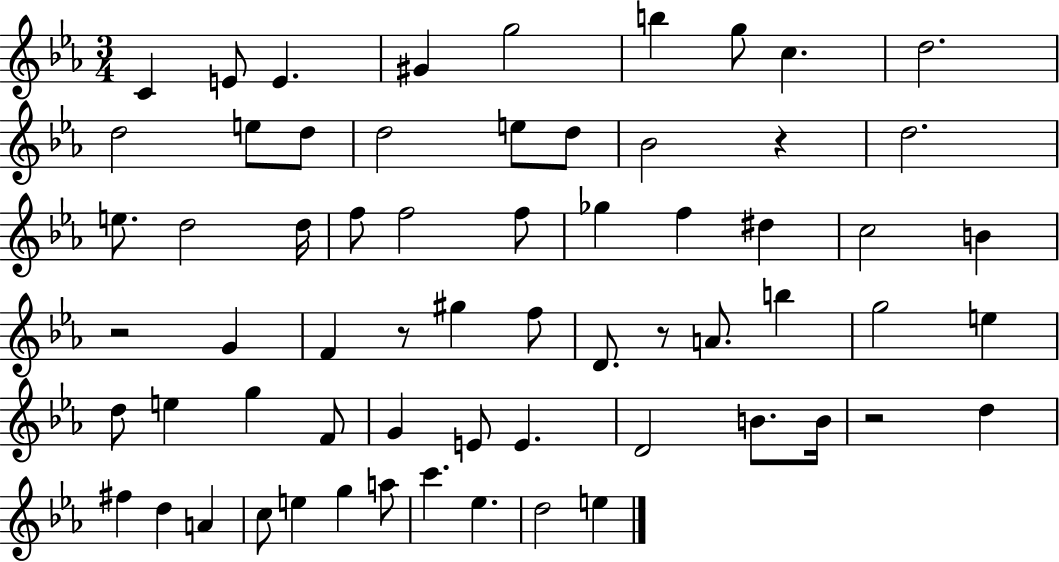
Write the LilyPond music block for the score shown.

{
  \clef treble
  \numericTimeSignature
  \time 3/4
  \key ees \major
  c'4 e'8 e'4. | gis'4 g''2 | b''4 g''8 c''4. | d''2. | \break d''2 e''8 d''8 | d''2 e''8 d''8 | bes'2 r4 | d''2. | \break e''8. d''2 d''16 | f''8 f''2 f''8 | ges''4 f''4 dis''4 | c''2 b'4 | \break r2 g'4 | f'4 r8 gis''4 f''8 | d'8. r8 a'8. b''4 | g''2 e''4 | \break d''8 e''4 g''4 f'8 | g'4 e'8 e'4. | d'2 b'8. b'16 | r2 d''4 | \break fis''4 d''4 a'4 | c''8 e''4 g''4 a''8 | c'''4. ees''4. | d''2 e''4 | \break \bar "|."
}